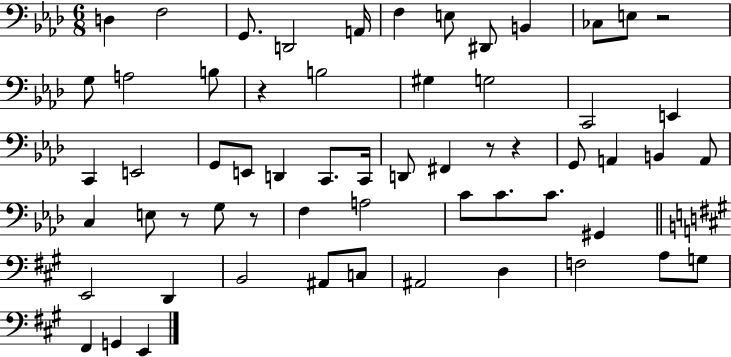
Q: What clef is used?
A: bass